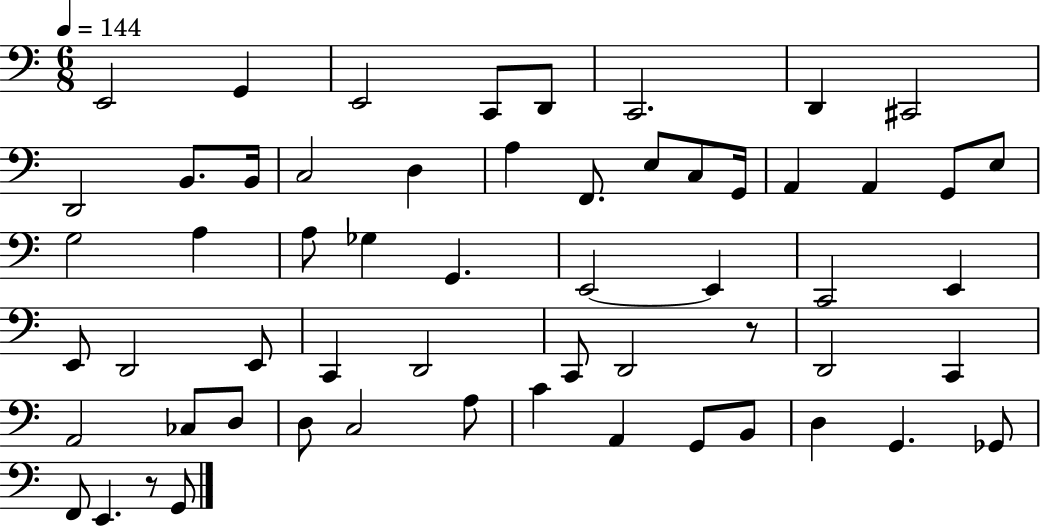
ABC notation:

X:1
T:
M:6/8
L:1/8
Q:1/4=144
K:C clef=bass
E,,4 G,,2 | E,,4 C,, D,, | C,,6 | D,,2 ^C,,4 |
D,,4 B,,3/2 B,,/2 | C,4 D,2 | A,2 F,,3/2 E, C, G,,/2 | A,,2 A,,2 G,, E, |
G,4 A,2 | A, _G,2 =G,,3 | E,,4- E,,2 | C,,4 E,,2 |
E,, D,,4 E,, | C,,2 D,,4 | C,, D,,4 z | D,,4 C,,2 |
A,,4 _C, D, | D, C,4 A, | C2 A,,2 G,, B,, | D,2 G,,3 _G,, |
F,, E,,3 z G,, |]